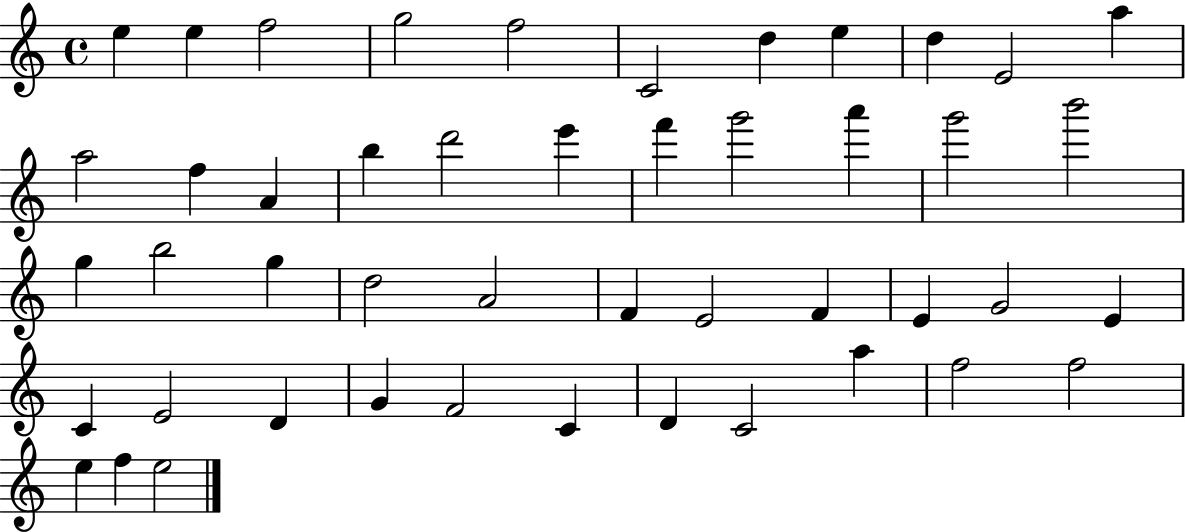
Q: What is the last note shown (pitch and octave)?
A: E5